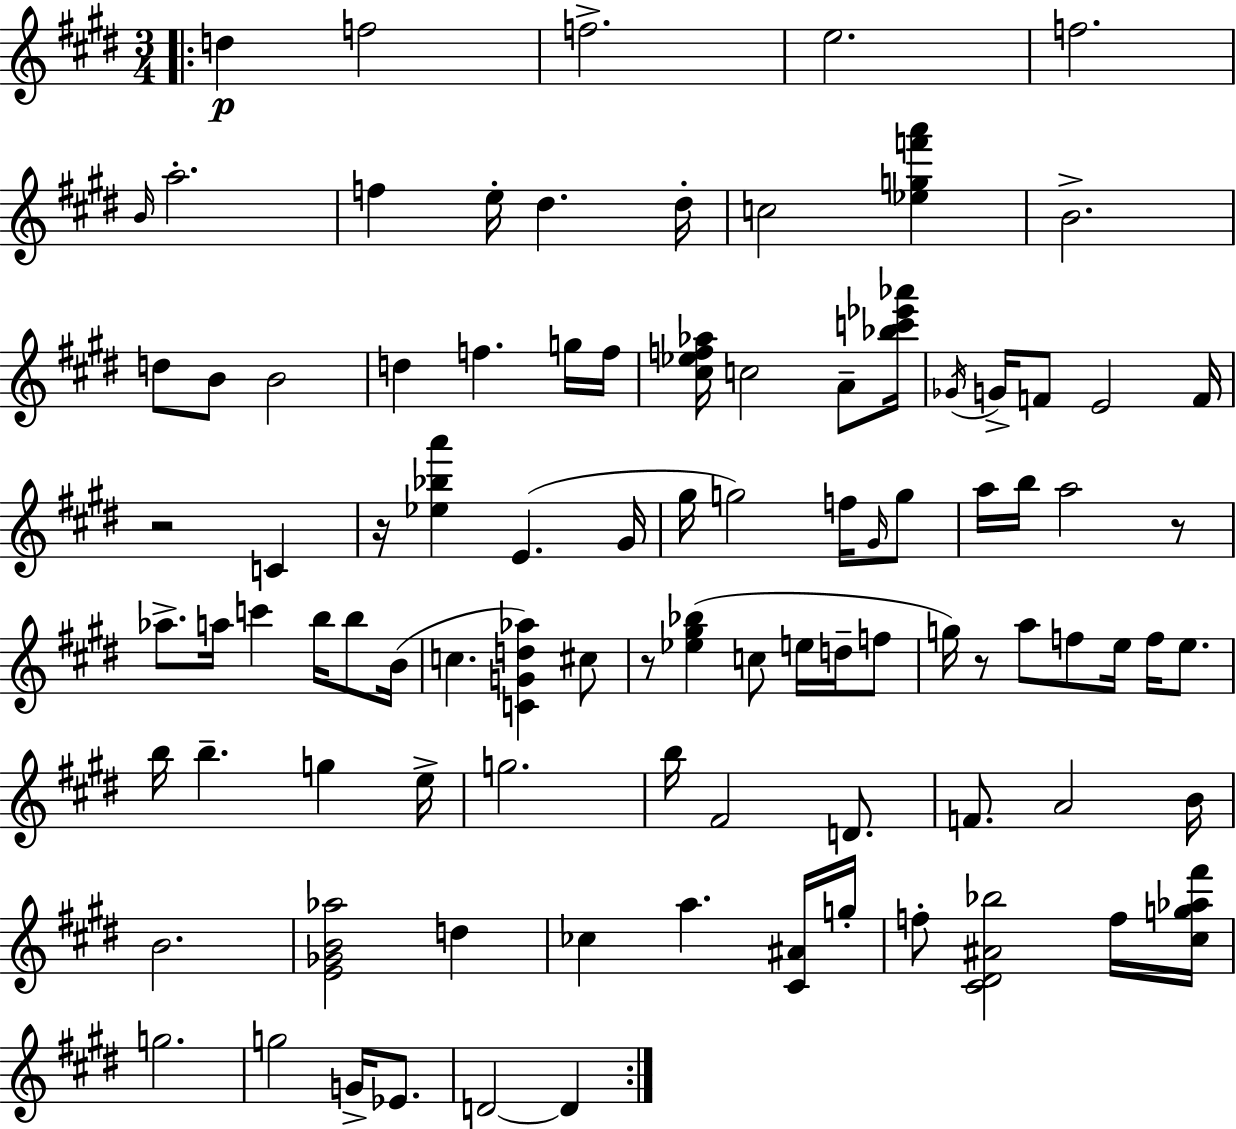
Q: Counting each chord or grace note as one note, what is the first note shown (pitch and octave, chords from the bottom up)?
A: D5